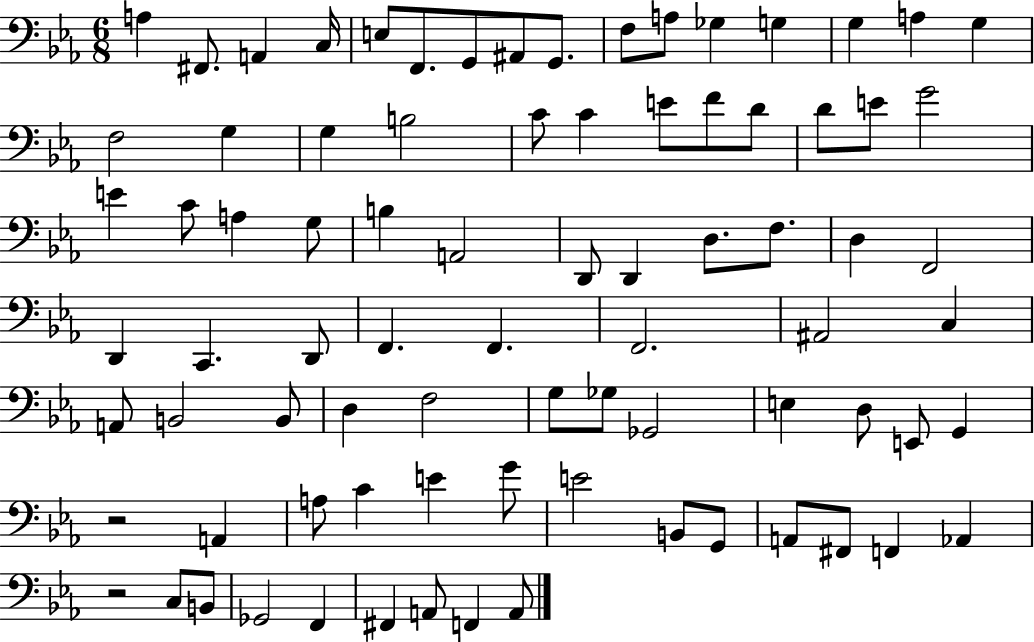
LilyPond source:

{
  \clef bass
  \numericTimeSignature
  \time 6/8
  \key ees \major
  a4 fis,8. a,4 c16 | e8 f,8. g,8 ais,8 g,8. | f8 a8 ges4 g4 | g4 a4 g4 | \break f2 g4 | g4 b2 | c'8 c'4 e'8 f'8 d'8 | d'8 e'8 g'2 | \break e'4 c'8 a4 g8 | b4 a,2 | d,8 d,4 d8. f8. | d4 f,2 | \break d,4 c,4. d,8 | f,4. f,4. | f,2. | ais,2 c4 | \break a,8 b,2 b,8 | d4 f2 | g8 ges8 ges,2 | e4 d8 e,8 g,4 | \break r2 a,4 | a8 c'4 e'4 g'8 | e'2 b,8 g,8 | a,8 fis,8 f,4 aes,4 | \break r2 c8 b,8 | ges,2 f,4 | fis,4 a,8 f,4 a,8 | \bar "|."
}